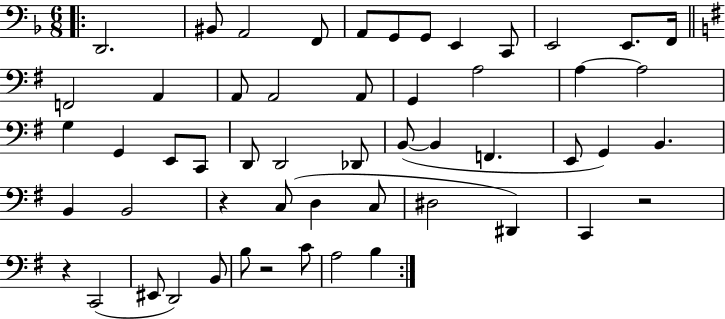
X:1
T:
M:6/8
L:1/8
K:F clef=bass
|: D,,6 | ^B,, A,,4 F,, | A,, G,, G,, E,,2 C,, | E,,4 E,,3/2 F,,/2 ||
K:G clef=bass
=F,,4 A,,2 | A,, A,,4 A,, | G,,2 A,4 | A,2- A,4 |
G,2 G,,2 E,, C,, | D,, D,,4 _D,, | (B,,- B,,2 =F,,3 | E,, G,,2) B,,3 |
B,,2 B,,4 | z2 (C, D,2 C, | ^D,4 ^D,,2) | C,,2 z4 |
z2 (C,,4 | ^E,, D,,4) B,, | B, z4 C | A,4 B,2 :|